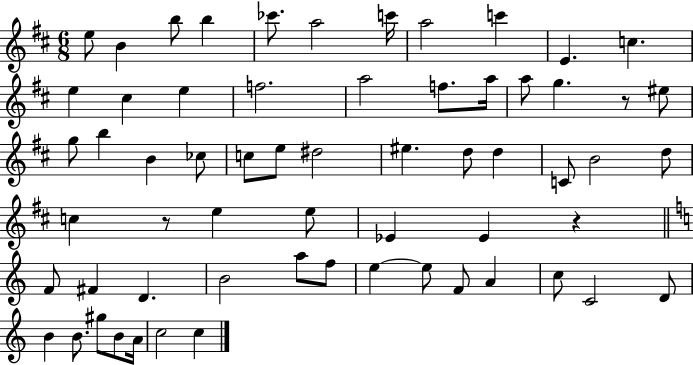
E5/e B4/q B5/e B5/q Cb6/e. A5/h C6/s A5/h C6/q E4/q. C5/q. E5/q C#5/q E5/q F5/h. A5/h F5/e. A5/s A5/e G5/q. R/e E#5/e G5/e B5/q B4/q Cb5/e C5/e E5/e D#5/h E#5/q. D5/e D5/q C4/e B4/h D5/e C5/q R/e E5/q E5/e Eb4/q Eb4/q R/q F4/e F#4/q D4/q. B4/h A5/e F5/e E5/q E5/e F4/e A4/q C5/e C4/h D4/e B4/q B4/e. G#5/e B4/e A4/s C5/h C5/q